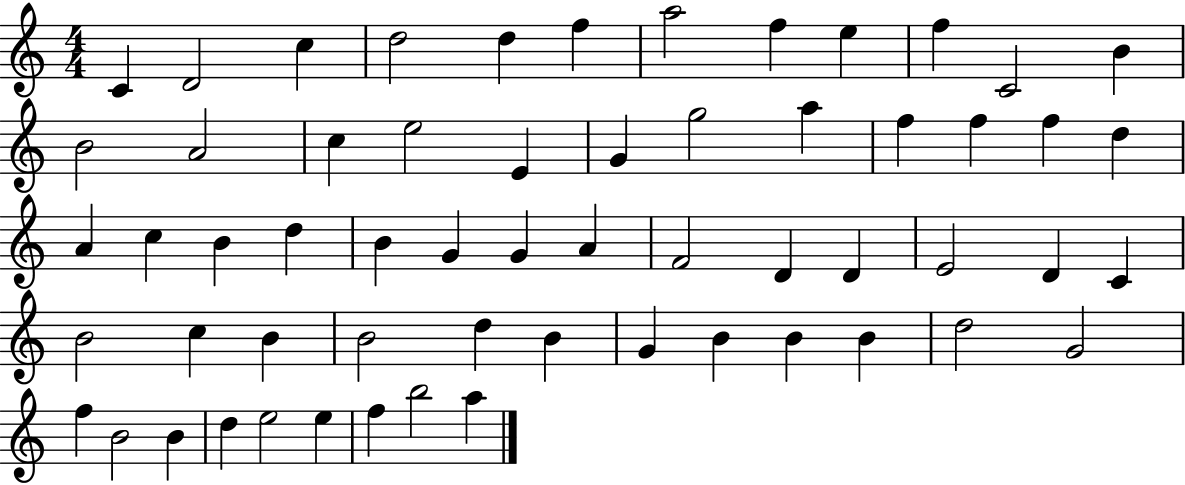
C4/q D4/h C5/q D5/h D5/q F5/q A5/h F5/q E5/q F5/q C4/h B4/q B4/h A4/h C5/q E5/h E4/q G4/q G5/h A5/q F5/q F5/q F5/q D5/q A4/q C5/q B4/q D5/q B4/q G4/q G4/q A4/q F4/h D4/q D4/q E4/h D4/q C4/q B4/h C5/q B4/q B4/h D5/q B4/q G4/q B4/q B4/q B4/q D5/h G4/h F5/q B4/h B4/q D5/q E5/h E5/q F5/q B5/h A5/q